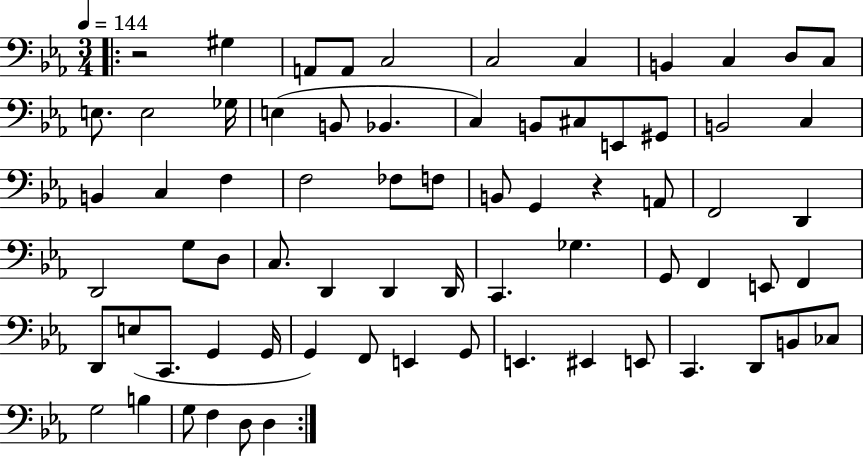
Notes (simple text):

R/h G#3/q A2/e A2/e C3/h C3/h C3/q B2/q C3/q D3/e C3/e E3/e. E3/h Gb3/s E3/q B2/e Bb2/q. C3/q B2/e C#3/e E2/e G#2/e B2/h C3/q B2/q C3/q F3/q F3/h Fb3/e F3/e B2/e G2/q R/q A2/e F2/h D2/q D2/h G3/e D3/e C3/e. D2/q D2/q D2/s C2/q. Gb3/q. G2/e F2/q E2/e F2/q D2/e E3/e C2/e. G2/q G2/s G2/q F2/e E2/q G2/e E2/q. E#2/q E2/e C2/q. D2/e B2/e Cb3/e G3/h B3/q G3/e F3/q D3/e D3/q